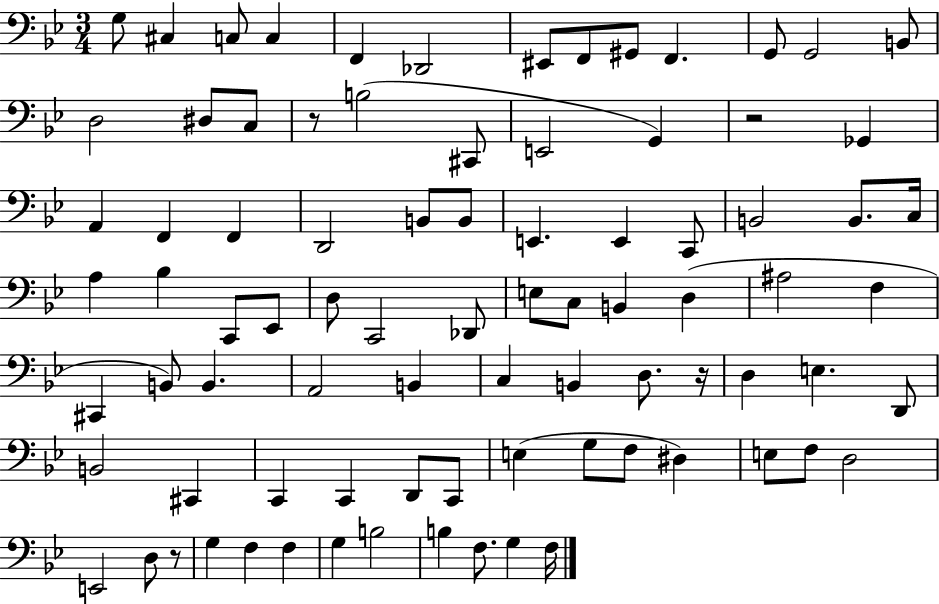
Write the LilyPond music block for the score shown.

{
  \clef bass
  \numericTimeSignature
  \time 3/4
  \key bes \major
  g8 cis4 c8 c4 | f,4 des,2 | eis,8 f,8 gis,8 f,4. | g,8 g,2 b,8 | \break d2 dis8 c8 | r8 b2( cis,8 | e,2 g,4) | r2 ges,4 | \break a,4 f,4 f,4 | d,2 b,8 b,8 | e,4. e,4 c,8 | b,2 b,8. c16 | \break a4 bes4 c,8 ees,8 | d8 c,2 des,8 | e8 c8 b,4 d4( | ais2 f4 | \break cis,4 b,8) b,4. | a,2 b,4 | c4 b,4 d8. r16 | d4 e4. d,8 | \break b,2 cis,4 | c,4 c,4 d,8 c,8 | e4( g8 f8 dis4) | e8 f8 d2 | \break e,2 d8 r8 | g4 f4 f4 | g4 b2 | b4 f8. g4 f16 | \break \bar "|."
}